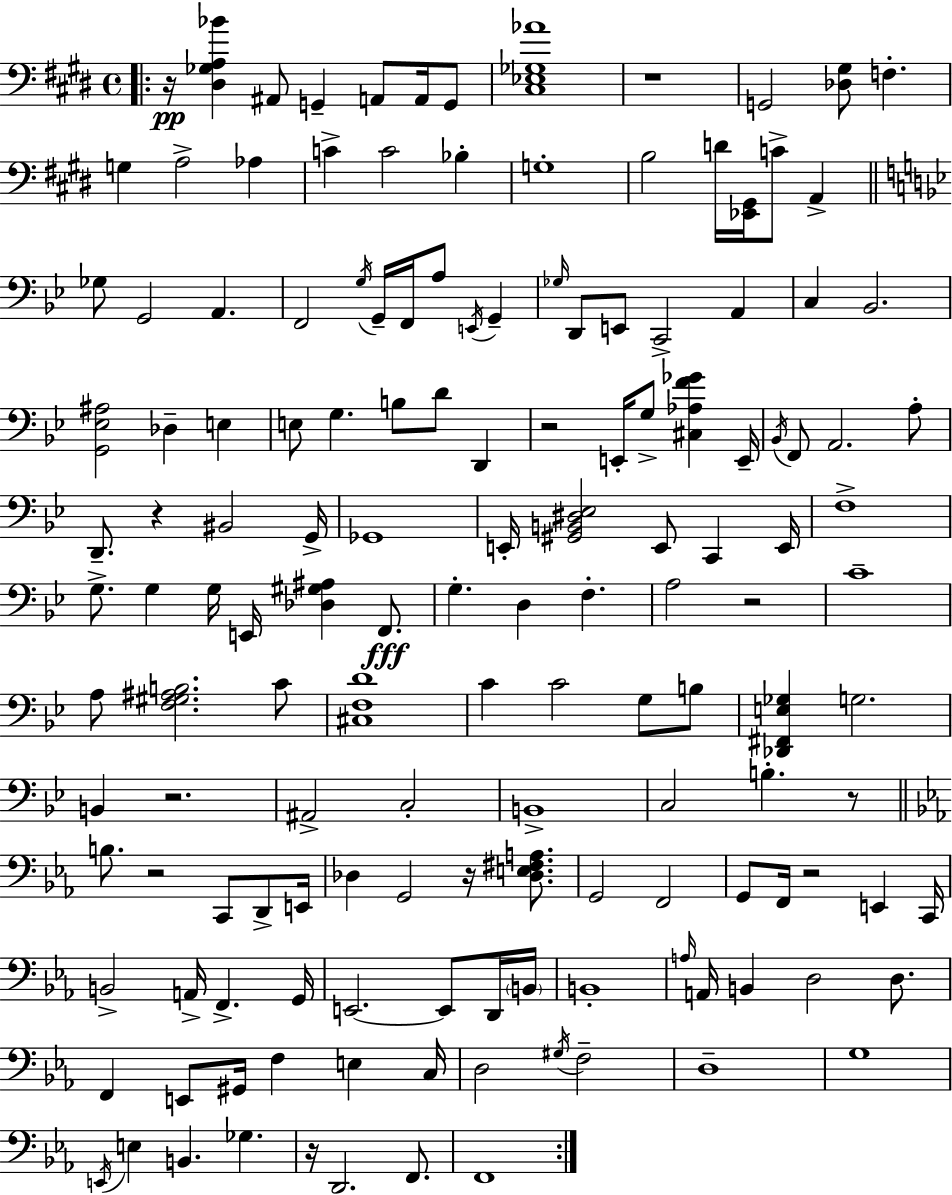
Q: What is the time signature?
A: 4/4